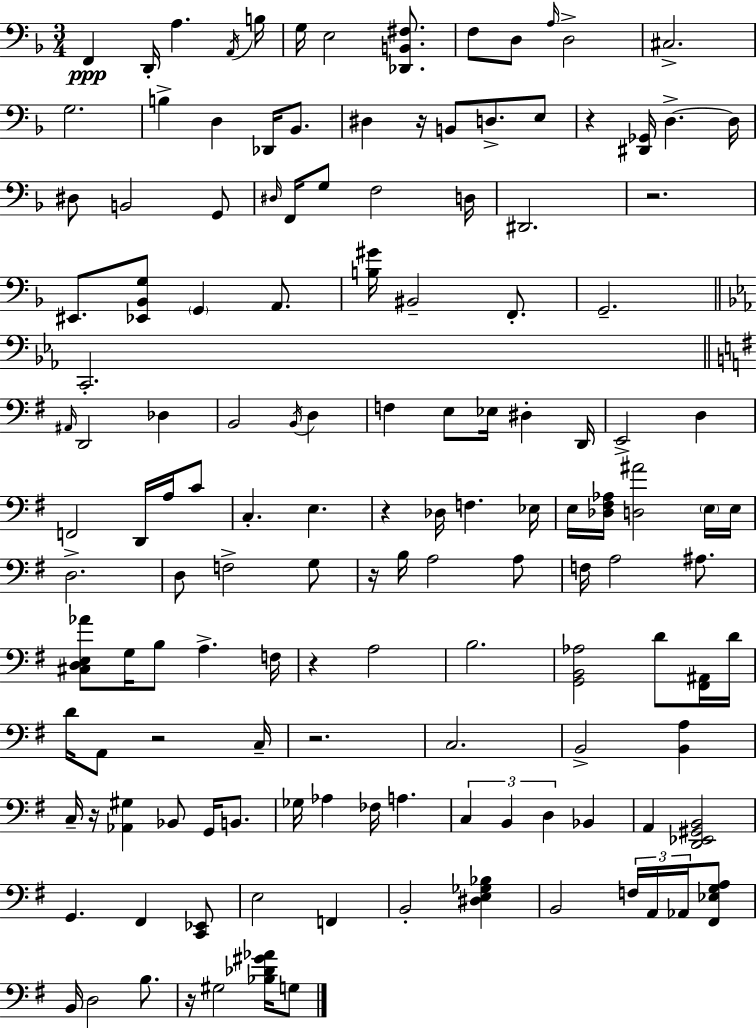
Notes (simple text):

F2/q D2/s A3/q. {A2/s} B3/s G3/s E3/h [Db2,B2,F#3]/e. F3/e D3/e {A3/s} D3/h C#3/h. G3/h. B3/q D3/q Db2/s Bb2/e. D#3/q R/s B2/e D3/e. E3/e R/q [D#2,Gb2]/s D3/q. D3/s D#3/e B2/h G2/e {D#3/s} F2/s G3/e F3/h D3/s D#2/h. R/h. E#2/e. [Eb2,Bb2,G3]/e G2/q A2/e. [B3,G#4]/s B#2/h F2/e. G2/h. C2/h. {A#2/s} D2/h Db3/q B2/h {B2/s} D3/q F3/q E3/e Eb3/s D#3/q D2/s E2/h D3/q F2/h D2/s A3/s C4/e C3/q. E3/q. R/q Db3/s F3/q. Eb3/s E3/s [Db3,F#3,Ab3]/s [D3,A#4]/h E3/s E3/s D3/h. D3/e F3/h G3/e R/s B3/s A3/h A3/e F3/s A3/h A#3/e. [C#3,D3,E3,Ab4]/e G3/s B3/e A3/q. F3/s R/q A3/h B3/h. [G2,B2,Ab3]/h D4/e [F#2,A#2]/s D4/s D4/s A2/e R/h C3/s R/h. C3/h. B2/h [B2,A3]/q C3/s R/s [Ab2,G#3]/q Bb2/e G2/s B2/e. Gb3/s Ab3/q Fb3/s A3/q. 3(C3/q B2/q D3/q) Bb2/q A2/q [D2,Eb2,G#2,B2]/h G2/q. F#2/q [C2,Eb2]/e E3/h F2/q B2/h [D#3,E3,Gb3,Bb3]/q B2/h 3(F3/s A2/s Ab2/s) [F#2,Eb3,G3,A3]/e B2/s D3/h B3/e. R/s G#3/h [Bb3,Db4,G#4,Ab4]/s G3/e